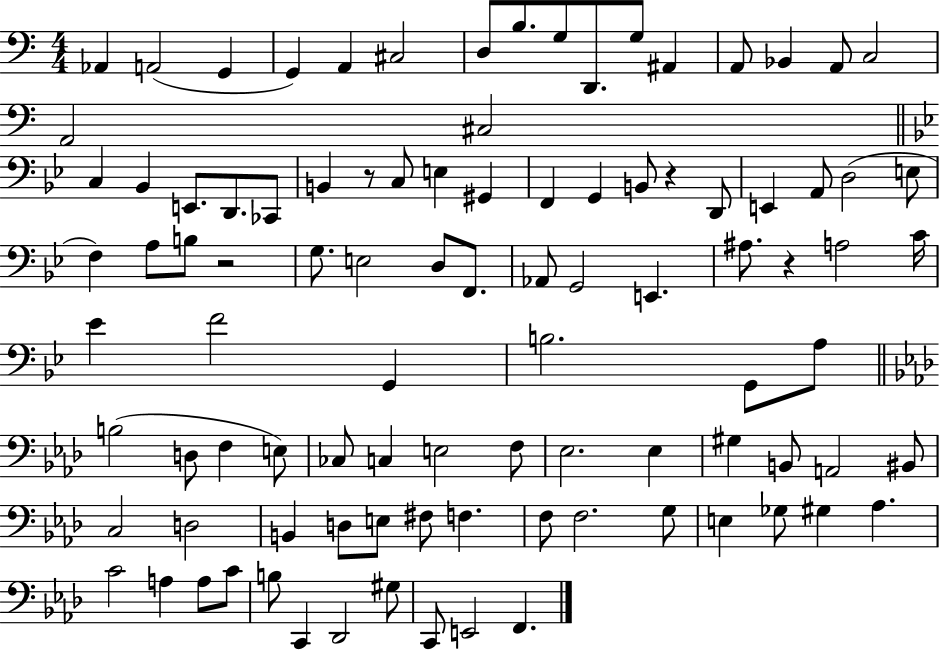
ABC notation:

X:1
T:
M:4/4
L:1/8
K:C clef=bass
_A,,2 (=A,,4 G,,2 | G,,2) A,,2 ^C,4 | D, B,3/2 G, D,,3/2 G, ^A,,2 | A,, _B,,2 A,, C,4 |
A,,4 ^C,4 ||
K:Bb clef=bass
C,2 B,,2 =E,,3/2 D,,3/2 _C,, | =B,,2 z C, =E,2 ^G,,2 | F,,2 G,,2 =B,, z2 D,, | =E,,2 A,, (D,4 =E, |
F,2) A, =B, z4 | G,3/2 =E,4 D, F,,3/2 | _A,, G,,4 =E,,3 | ^A,3/2 z2 =A,4 C/2 |
E2 F4 G,,2 | =B,6 G,, A, ||
K:Ab clef=bass
(=B,4 =D, F,2 =E,) | _C, =C,2 =E,4 F, | E,6 E,2 | ^G,2 =B,, =A,,4 ^B,, |
C,4 =D,4 | =B,,2 =D, =E, ^F, =F,3 | F, F,6 G, | =E,2 _G, ^G,2 A,3 |
C4 =A,2 =A, C | =B, C,,2 D,,4 ^G, | C,, =E,,4 F,,3 |]